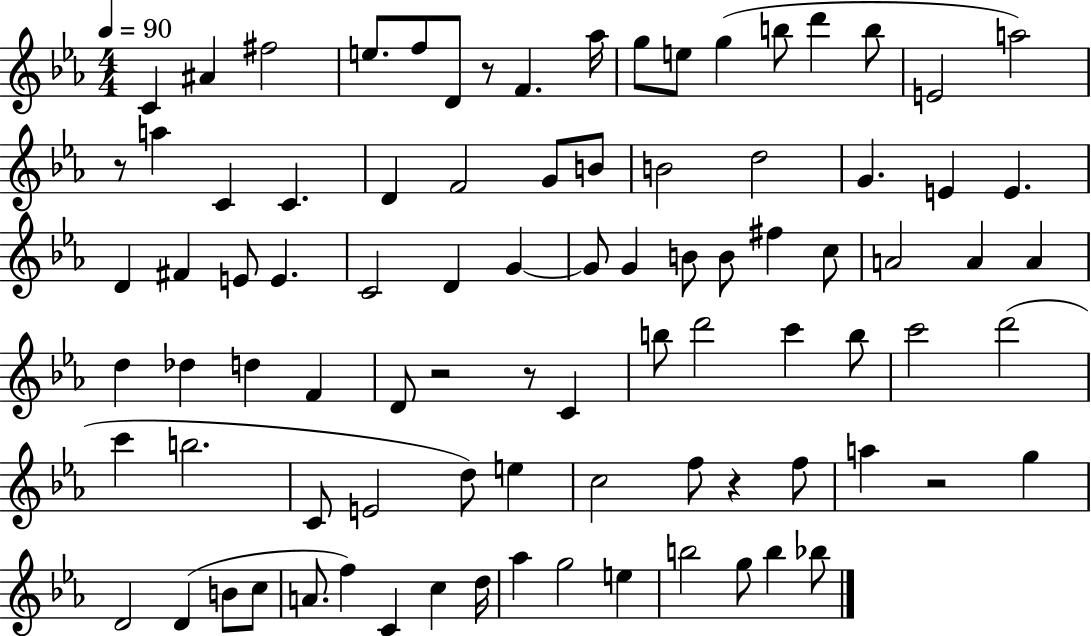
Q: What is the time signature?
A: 4/4